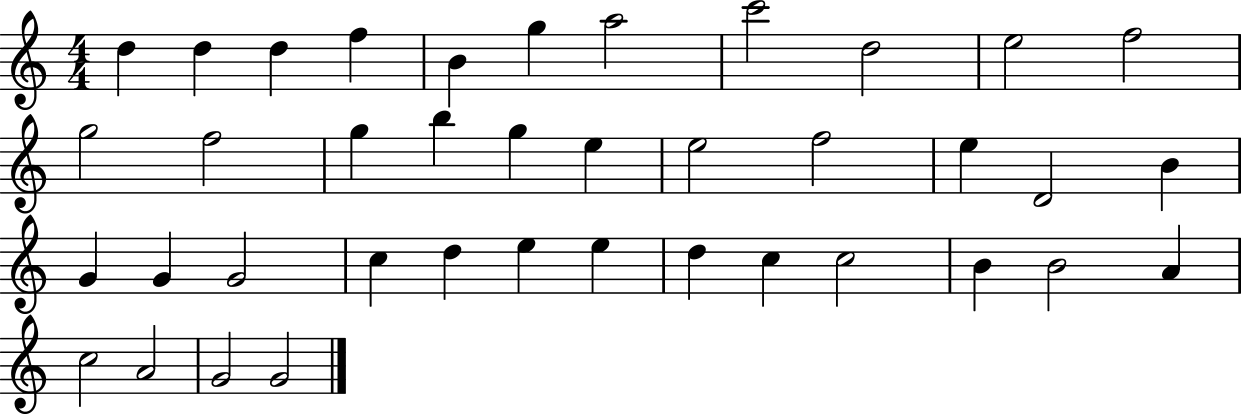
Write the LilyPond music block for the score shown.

{
  \clef treble
  \numericTimeSignature
  \time 4/4
  \key c \major
  d''4 d''4 d''4 f''4 | b'4 g''4 a''2 | c'''2 d''2 | e''2 f''2 | \break g''2 f''2 | g''4 b''4 g''4 e''4 | e''2 f''2 | e''4 d'2 b'4 | \break g'4 g'4 g'2 | c''4 d''4 e''4 e''4 | d''4 c''4 c''2 | b'4 b'2 a'4 | \break c''2 a'2 | g'2 g'2 | \bar "|."
}